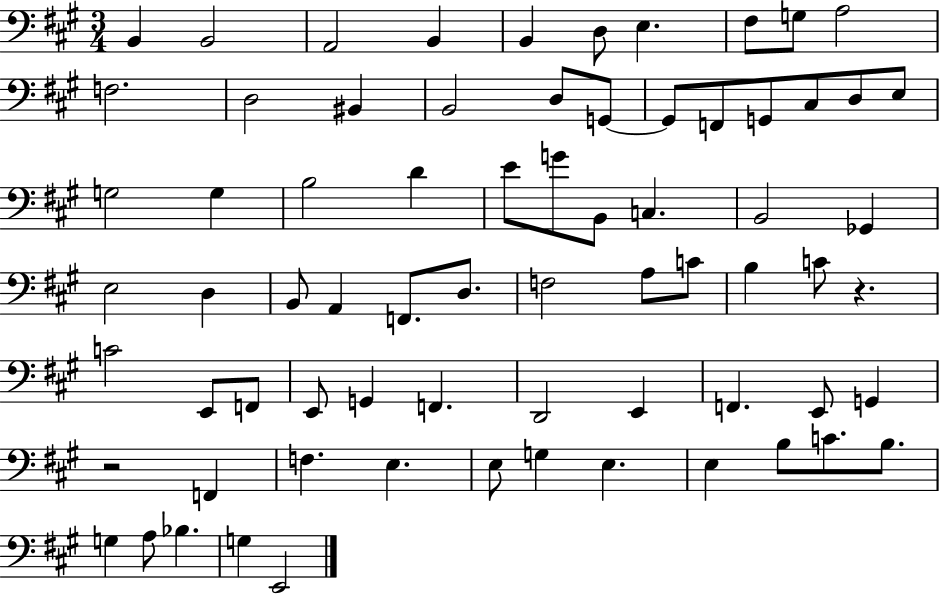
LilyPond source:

{
  \clef bass
  \numericTimeSignature
  \time 3/4
  \key a \major
  b,4 b,2 | a,2 b,4 | b,4 d8 e4. | fis8 g8 a2 | \break f2. | d2 bis,4 | b,2 d8 g,8~ | g,8 f,8 g,8 cis8 d8 e8 | \break g2 g4 | b2 d'4 | e'8 g'8 b,8 c4. | b,2 ges,4 | \break e2 d4 | b,8 a,4 f,8. d8. | f2 a8 c'8 | b4 c'8 r4. | \break c'2 e,8 f,8 | e,8 g,4 f,4. | d,2 e,4 | f,4. e,8 g,4 | \break r2 f,4 | f4. e4. | e8 g4 e4. | e4 b8 c'8. b8. | \break g4 a8 bes4. | g4 e,2 | \bar "|."
}